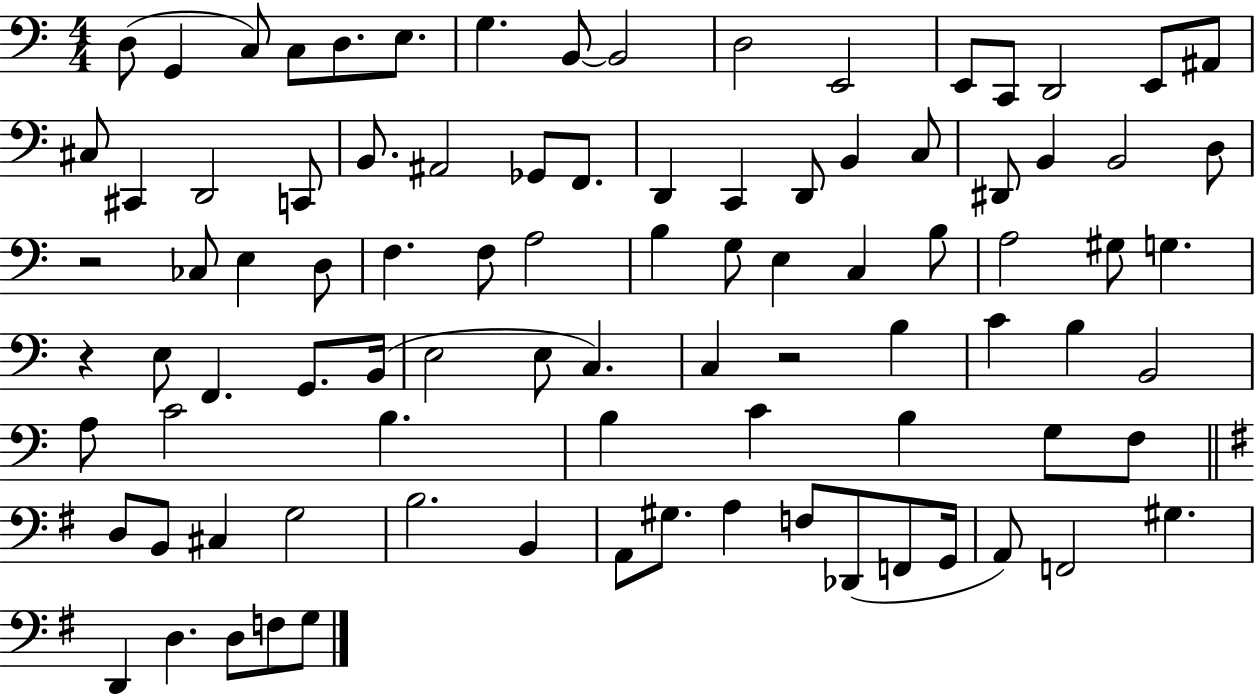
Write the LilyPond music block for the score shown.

{
  \clef bass
  \numericTimeSignature
  \time 4/4
  \key c \major
  d8( g,4 c8) c8 d8. e8. | g4. b,8~ b,2 | d2 e,2 | e,8 c,8 d,2 e,8 ais,8 | \break cis8 cis,4 d,2 c,8 | b,8. ais,2 ges,8 f,8. | d,4 c,4 d,8 b,4 c8 | dis,8 b,4 b,2 d8 | \break r2 ces8 e4 d8 | f4. f8 a2 | b4 g8 e4 c4 b8 | a2 gis8 g4. | \break r4 e8 f,4. g,8. b,16( | e2 e8 c4.) | c4 r2 b4 | c'4 b4 b,2 | \break a8 c'2 b4. | b4 c'4 b4 g8 f8 | \bar "||" \break \key g \major d8 b,8 cis4 g2 | b2. b,4 | a,8 gis8. a4 f8 des,8( f,8 g,16 | a,8) f,2 gis4. | \break d,4 d4. d8 f8 g8 | \bar "|."
}